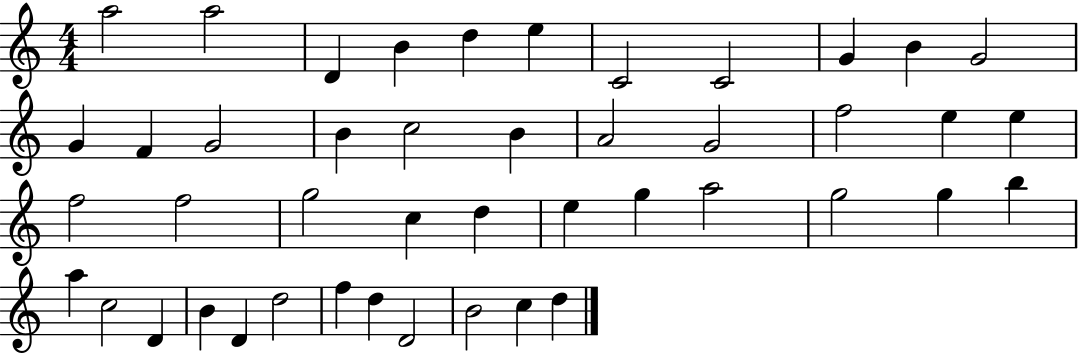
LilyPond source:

{
  \clef treble
  \numericTimeSignature
  \time 4/4
  \key c \major
  a''2 a''2 | d'4 b'4 d''4 e''4 | c'2 c'2 | g'4 b'4 g'2 | \break g'4 f'4 g'2 | b'4 c''2 b'4 | a'2 g'2 | f''2 e''4 e''4 | \break f''2 f''2 | g''2 c''4 d''4 | e''4 g''4 a''2 | g''2 g''4 b''4 | \break a''4 c''2 d'4 | b'4 d'4 d''2 | f''4 d''4 d'2 | b'2 c''4 d''4 | \break \bar "|."
}